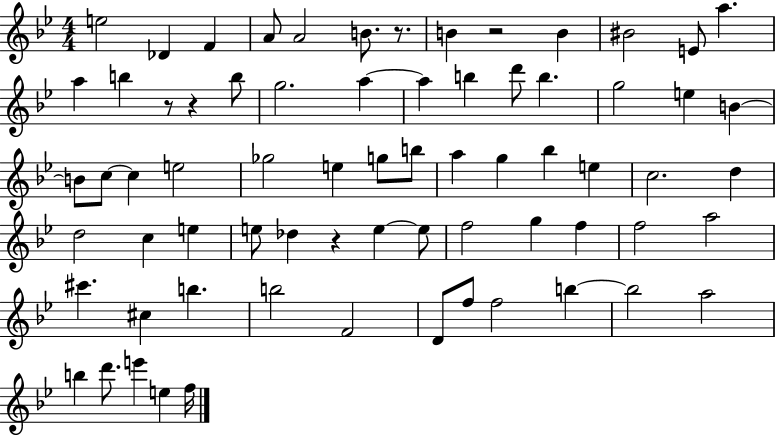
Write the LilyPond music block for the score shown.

{
  \clef treble
  \numericTimeSignature
  \time 4/4
  \key bes \major
  e''2 des'4 f'4 | a'8 a'2 b'8. r8. | b'4 r2 b'4 | bis'2 e'8 a''4. | \break a''4 b''4 r8 r4 b''8 | g''2. a''4~ | a''4 b''4 d'''8 b''4. | g''2 e''4 b'4~ | \break b'8 c''8~ c''4 e''2 | ges''2 e''4 g''8 b''8 | a''4 g''4 bes''4 e''4 | c''2. d''4 | \break d''2 c''4 e''4 | e''8 des''4 r4 e''4~ e''8 | f''2 g''4 f''4 | f''2 a''2 | \break cis'''4. cis''4 b''4. | b''2 f'2 | d'8 f''8 f''2 b''4~ | b''2 a''2 | \break b''4 d'''8. e'''4 e''4 f''16 | \bar "|."
}